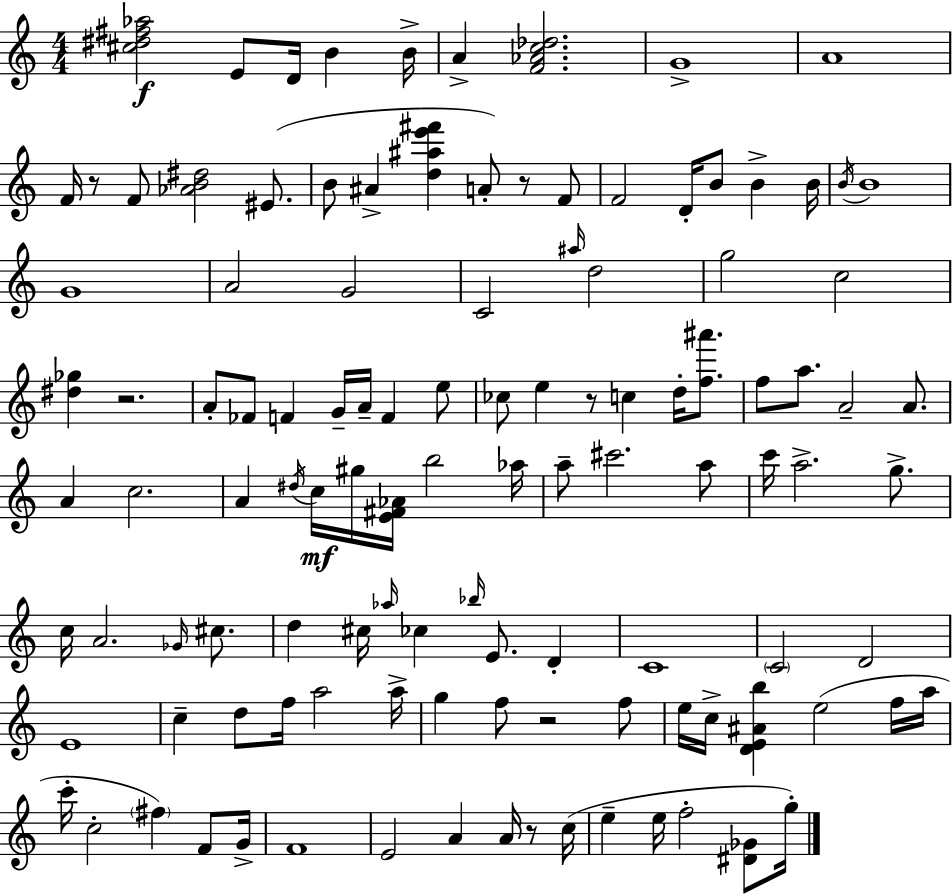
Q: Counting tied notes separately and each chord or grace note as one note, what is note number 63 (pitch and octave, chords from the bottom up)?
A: C6